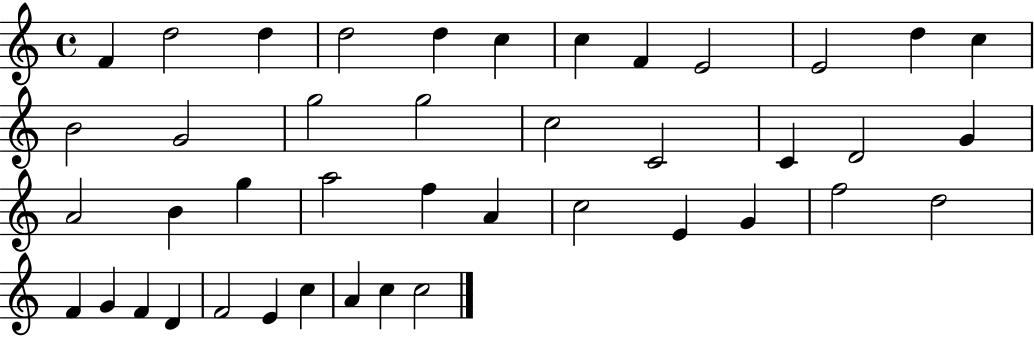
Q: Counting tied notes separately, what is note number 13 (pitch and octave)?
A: B4